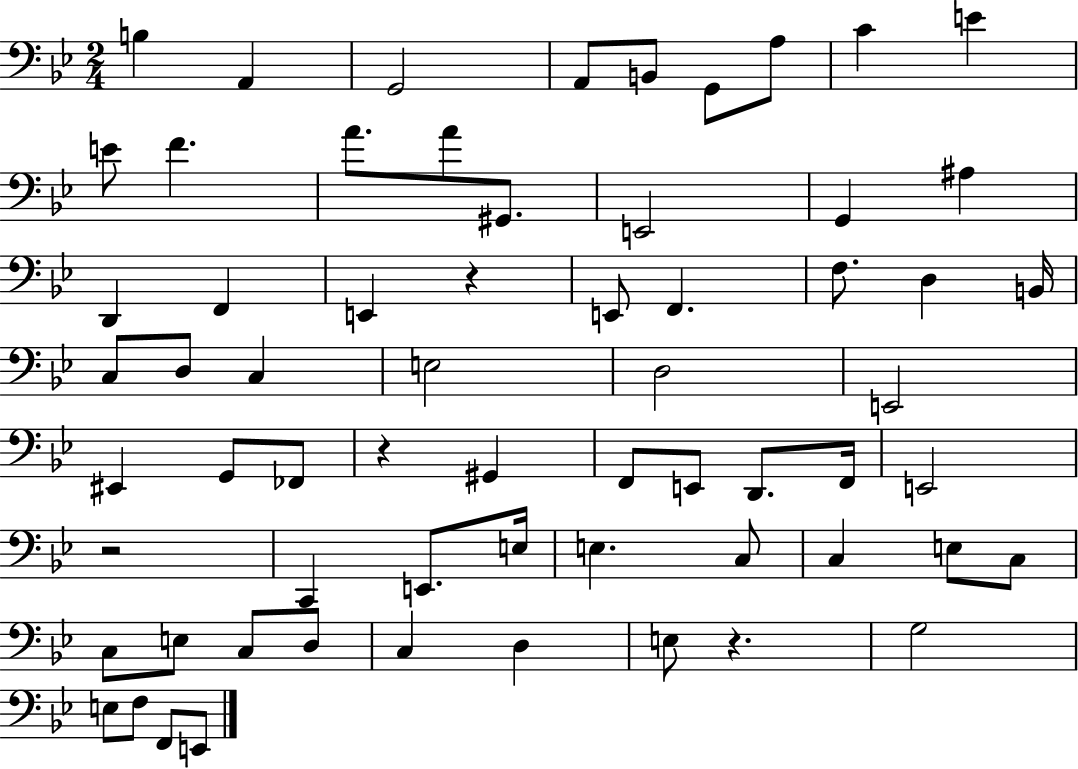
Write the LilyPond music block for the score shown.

{
  \clef bass
  \numericTimeSignature
  \time 2/4
  \key bes \major
  b4 a,4 | g,2 | a,8 b,8 g,8 a8 | c'4 e'4 | \break e'8 f'4. | a'8. a'8 gis,8. | e,2 | g,4 ais4 | \break d,4 f,4 | e,4 r4 | e,8 f,4. | f8. d4 b,16 | \break c8 d8 c4 | e2 | d2 | e,2 | \break eis,4 g,8 fes,8 | r4 gis,4 | f,8 e,8 d,8. f,16 | e,2 | \break r2 | c,4 e,8. e16 | e4. c8 | c4 e8 c8 | \break c8 e8 c8 d8 | c4 d4 | e8 r4. | g2 | \break e8 f8 f,8 e,8 | \bar "|."
}